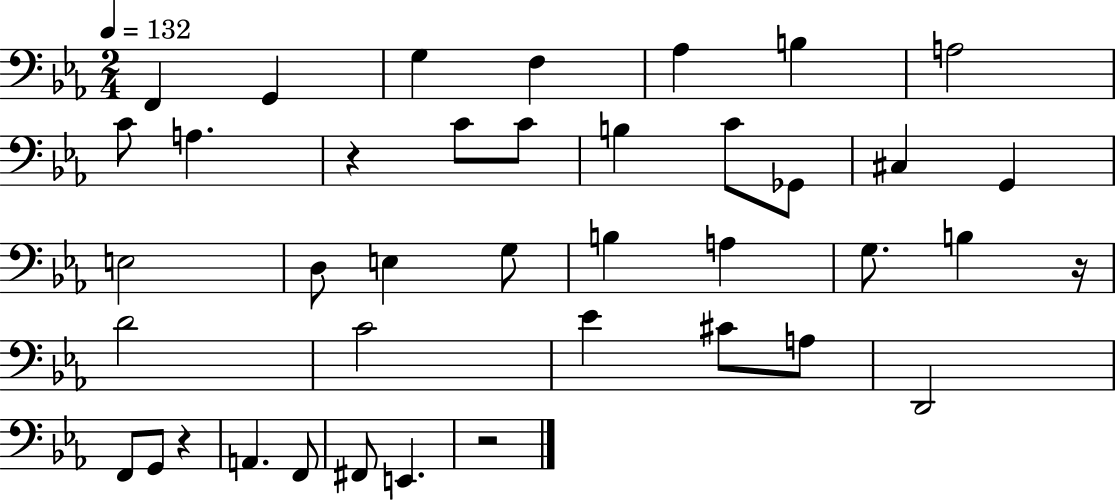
{
  \clef bass
  \numericTimeSignature
  \time 2/4
  \key ees \major
  \tempo 4 = 132
  f,4 g,4 | g4 f4 | aes4 b4 | a2 | \break c'8 a4. | r4 c'8 c'8 | b4 c'8 ges,8 | cis4 g,4 | \break e2 | d8 e4 g8 | b4 a4 | g8. b4 r16 | \break d'2 | c'2 | ees'4 cis'8 a8 | d,2 | \break f,8 g,8 r4 | a,4. f,8 | fis,8 e,4. | r2 | \break \bar "|."
}